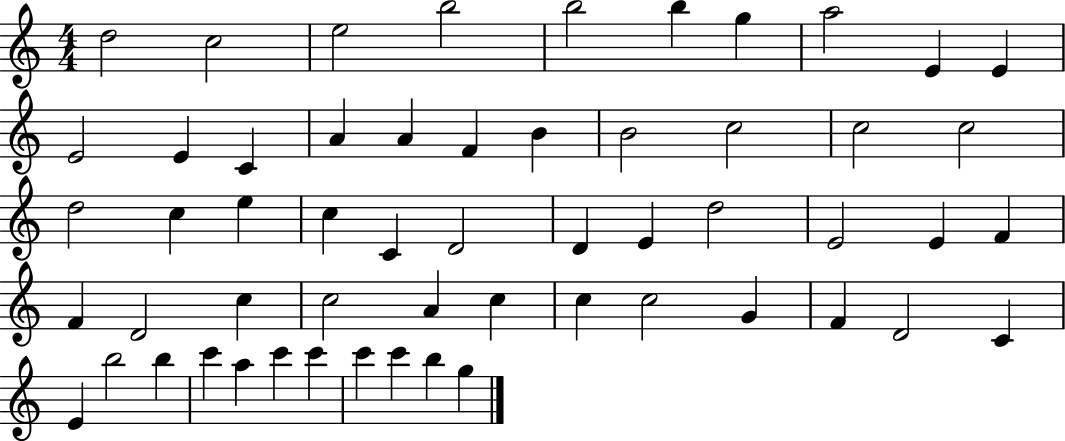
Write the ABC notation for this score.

X:1
T:
M:4/4
L:1/8
K:C
d4 c4 | e4 b4 | b4 b2 g2 | a4 E2 E2 |
E4 E2 C2 | A2 A2 F2 B2 | B4 c4 | c4 c4 |
d4 c2 e2 | c2 C2 D4 | D2 E2 d4 | E4 E2 F2 |
F2 D4 c2 | c4 A2 c2 | c2 c4 G2 | F2 D4 C2 |
E2 b4 b2 | c'2 a2 c'2 c'2 | c'2 c'2 b2 g2 |]